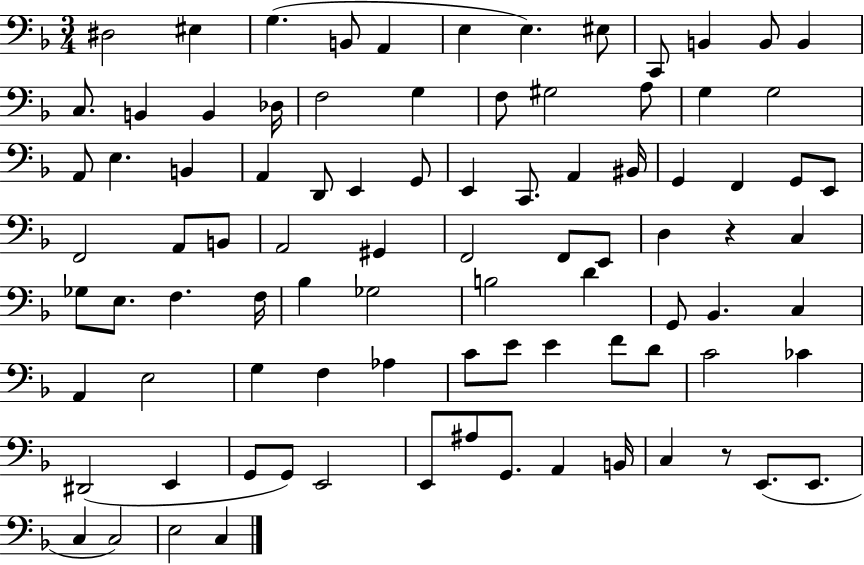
X:1
T:
M:3/4
L:1/8
K:F clef=bass
^D,4 ^E,2 | (G,3 =B,, A,,2 | E,2 E,3) ^E, | C,, =B,,2 =B,, =B,,2 |
C,3/2 =B,,2 =B,,2 _D,/2 | F,4 G,2 | F, ^G,4 A, | G,2 G,4 |
A,, E,3 =B,,2 | A,,2 D,, E,,2 G,, | E,,2 C,,3/2 A,,2 ^B,,/2 | G,,2 F,,2 G,, E,, |
F,,4 A,, =B,, | A,,4 ^G,,2 | F,,4 F,, E,, | D,2 z2 C,2 |
_G, E,3/2 F,3 F,/2 | B,2 _G,4 | =B,4 D2 | G,, B,,3 C,2 |
A,,2 E,4 | G,2 F,2 _A,2 | C E E2 F D | C4 _C2 |
(^D,,4 E,,2 | G,, G,,) E,,4 | E,, ^A, G,,3/2 =A,,2 =B,,/2 | C,2 z (E,,3/2 E,,3/2 |
C,2 C,4) | E,4 C,2 |]